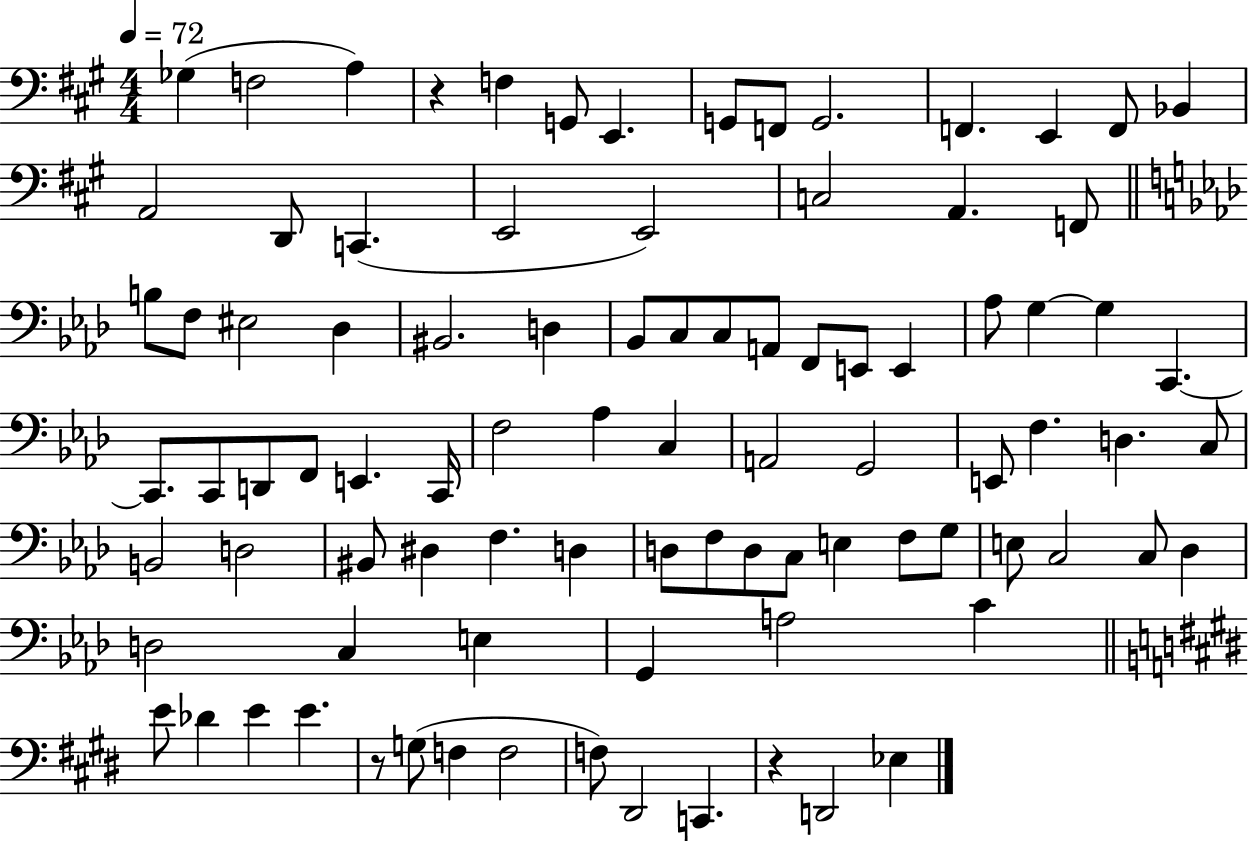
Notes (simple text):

Gb3/q F3/h A3/q R/q F3/q G2/e E2/q. G2/e F2/e G2/h. F2/q. E2/q F2/e Bb2/q A2/h D2/e C2/q. E2/h E2/h C3/h A2/q. F2/e B3/e F3/e E#3/h Db3/q B#2/h. D3/q Bb2/e C3/e C3/e A2/e F2/e E2/e E2/q Ab3/e G3/q G3/q C2/q. C2/e. C2/e D2/e F2/e E2/q. C2/s F3/h Ab3/q C3/q A2/h G2/h E2/e F3/q. D3/q. C3/e B2/h D3/h B#2/e D#3/q F3/q. D3/q D3/e F3/e D3/e C3/e E3/q F3/e G3/e E3/e C3/h C3/e Db3/q D3/h C3/q E3/q G2/q A3/h C4/q E4/e Db4/q E4/q E4/q. R/e G3/e F3/q F3/h F3/e D#2/h C2/q. R/q D2/h Eb3/q